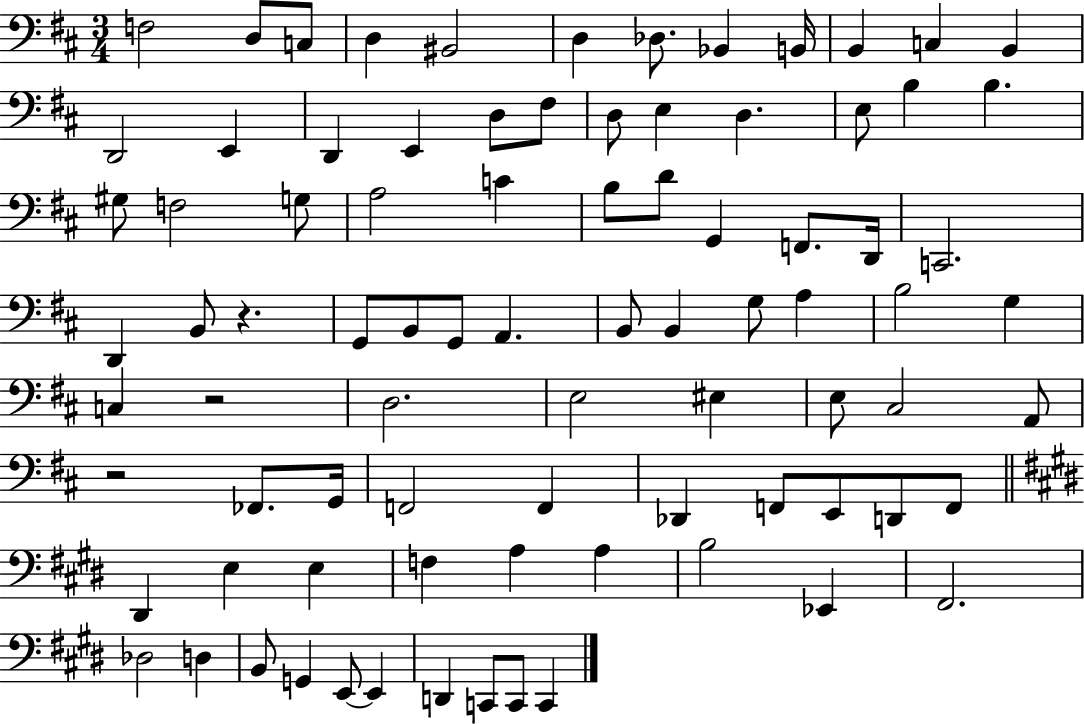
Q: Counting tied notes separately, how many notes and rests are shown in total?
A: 85